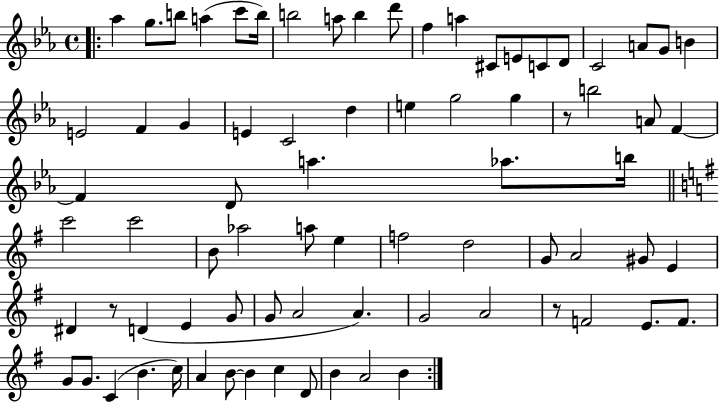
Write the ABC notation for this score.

X:1
T:
M:C
L:1/8
K:Eb
|: a2 g3/2 =b (=a2 c' =b/2) | =b4 =a =b2 d' | f2 =a2 ^C =E =C D | C4 =A G =B2 |
=E4 F2 G2 | =E2 C4 d2 | =e2 g4 g2 | z =b4 =A F2- |
F2 D =a3 _a3/2 =b/2 ||
K:G
c'4 c'4 | B _a4 =a e2 | =f4 d4 | G A4 ^G E2 |
^D2 z (=D2 E2 G | G A4 A3) | G4 A4 | z =F4 E3/2 =F3/2 |
G G3/2 (C2 B3 c/2) | A2 B- B2 c2 D | B2 A4 B2 :|